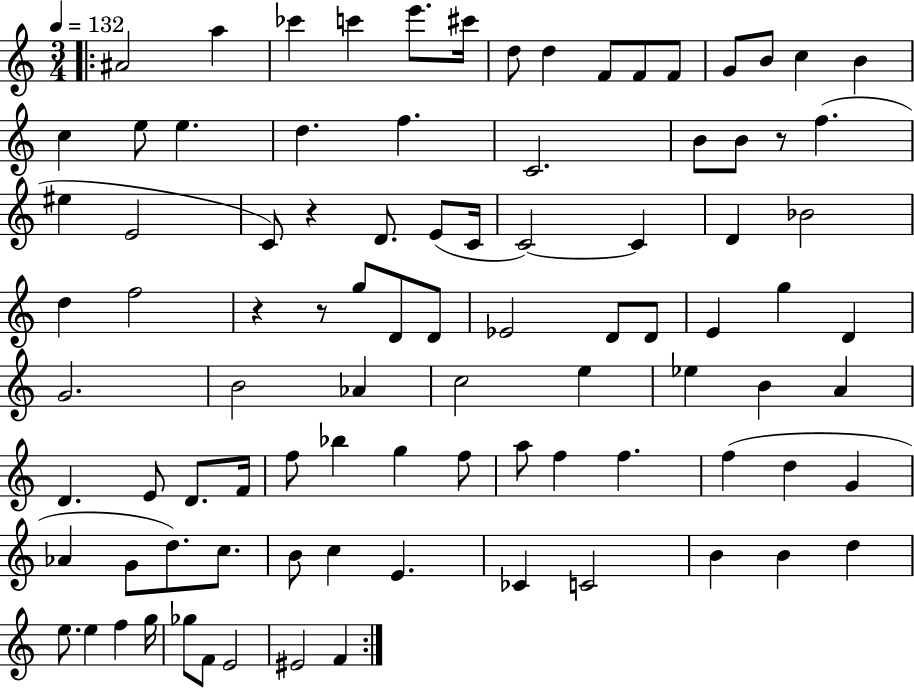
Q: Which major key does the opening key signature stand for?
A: C major